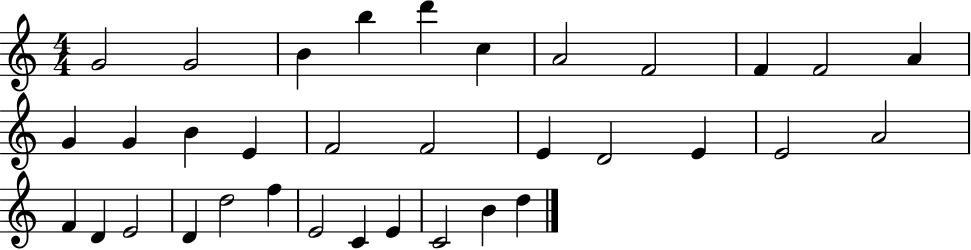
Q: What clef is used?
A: treble